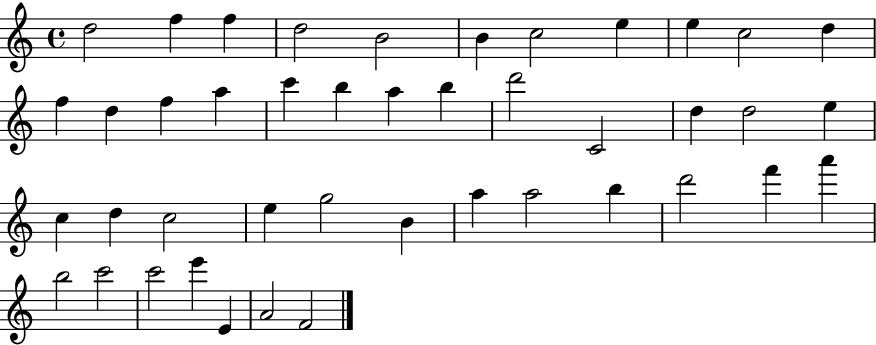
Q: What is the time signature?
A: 4/4